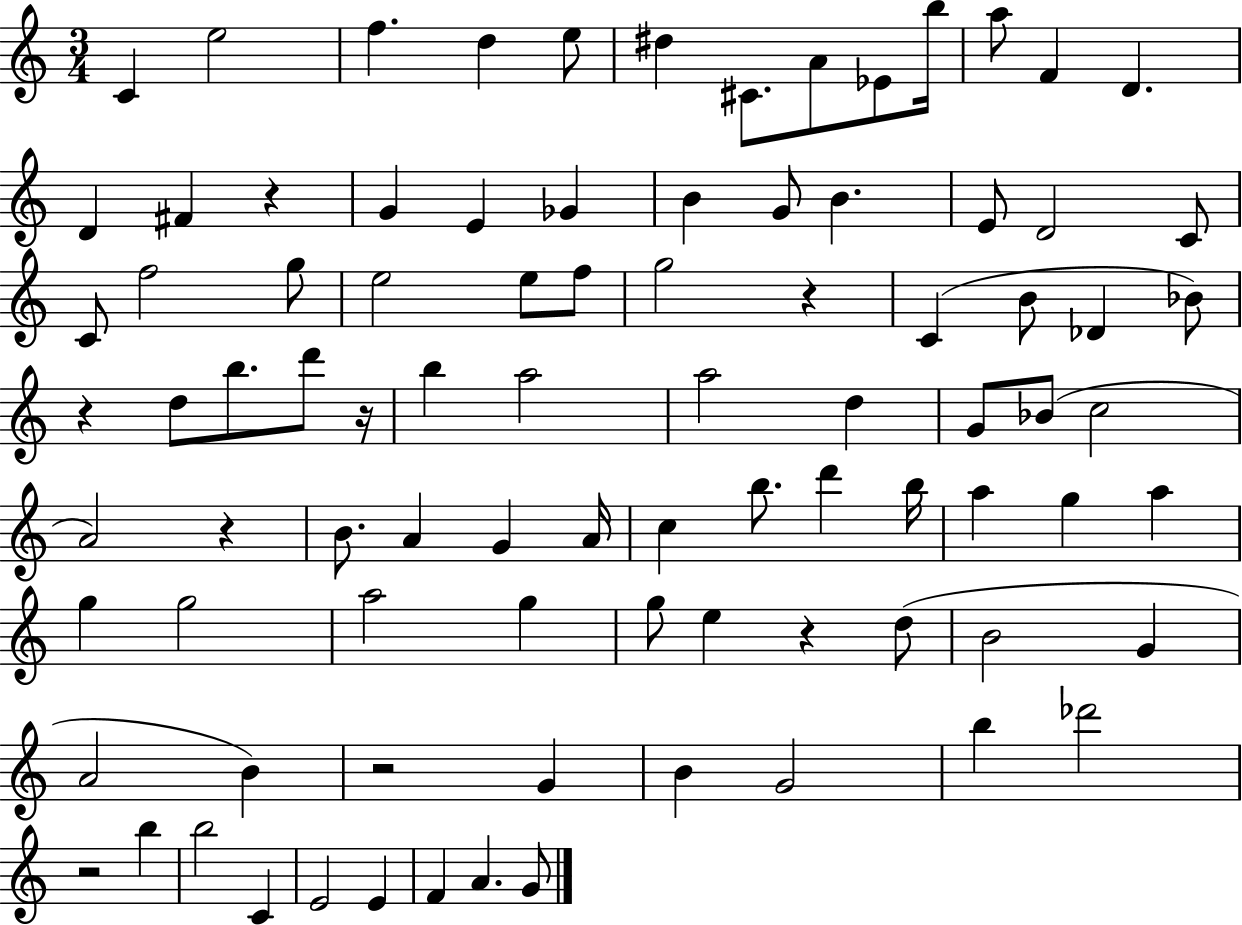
X:1
T:
M:3/4
L:1/8
K:C
C2 e4 | f3 d2 e | ^d2 ^C3/2 A _E b/2 | a F2 D3 |
D2 ^F2 z2 | G2 E2 _G2 | B2 G B3 | E D4 C |
C f4 g | e4 e f | g4 z2 | (C2 B _D2 _B) |
z2 d b3/2 d' z/2 | b2 a4 | a4 d2 | G (_B c4 |
A4) z2 | B3/2 A2 G2 A/2 | c2 b3/2 d'2 b/2 | a2 g2 a2 |
g2 g4 | a4 g2 | g e2 z2 (d | B4 G2 |
A4 B2) | z4 G2 | B2 G4 | b2 _d'4 |
z4 b2 | b4 C2 | E4 E2 | F2 A3 G |]